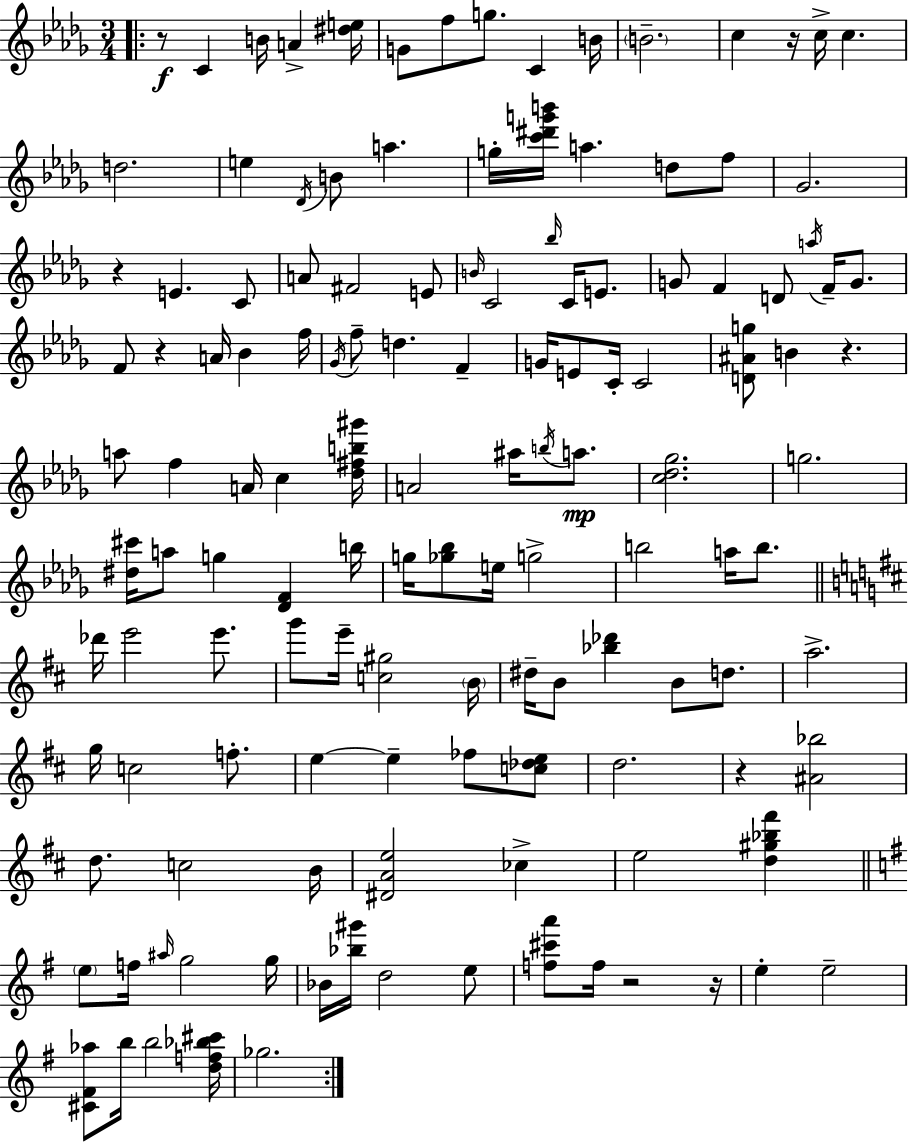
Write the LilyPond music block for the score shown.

{
  \clef treble
  \numericTimeSignature
  \time 3/4
  \key bes \minor
  \repeat volta 2 { \bar ".|:" r8\f c'4 b'16 a'4-> <dis'' e''>16 | g'8 f''8 g''8. c'4 b'16 | \parenthesize b'2.-- | c''4 r16 c''16-> c''4. | \break d''2. | e''4 \acciaccatura { des'16 } b'8 a''4. | g''16-. <c''' dis''' g''' b'''>16 a''4. d''8 f''8 | ges'2. | \break r4 e'4. c'8 | a'8 fis'2 e'8 | \grace { b'16 } c'2 \grace { bes''16 } c'16 e'8. | g'8 f'4 d'8 \acciaccatura { a''16 } f'16-- g'8. | \break f'8 r4 a'16 bes'4 f''16 | \acciaccatura { ges'16 } f''8-- d''4. f'4-- | g'16 e'8 c'16-. c'2 | <d' ais' g''>8 b'4 r4. | \break a''8 f''4 a'16 c''4 <des'' fis'' b'' gis'''>16 | a'2 ais''16 \acciaccatura { b''16 }\mp a''8. | <c'' des'' ges''>2. | g''2. | \break <dis'' cis'''>16 a''8 g''4 <des' f'>4 b''16 | g''16 <ges'' bes''>8 e''16 g''2-> | b''2 a''16 b''8. | \bar "||" \break \key b \minor des'''16 e'''2 e'''8. | g'''8 e'''16-- <c'' gis''>2 \parenthesize b'16 | dis''16-- b'8 <bes'' des'''>4 b'8 d''8. | a''2.-> | \break g''16 c''2 f''8.-. | e''4~ e''4-- fes''8 <c'' des'' e''>8 | d''2. | r4 <ais' bes''>2 | \break d''8. c''2 b'16 | <dis' a' e''>2 ces''4-> | e''2 <d'' gis'' bes'' fis'''>4 | \bar "||" \break \key e \minor \parenthesize e''8 f''16 \grace { ais''16 } g''2 g''16 | bes'16 <bes'' gis'''>16 d''2 e''8 | <f'' cis''' a'''>8 f''16 r2 r16 | e''4-. e''2-- | \break <cis' fis' aes''>8 b''16 b''2 <d'' f'' bes'' cis'''>16 | ges''2. | }
}